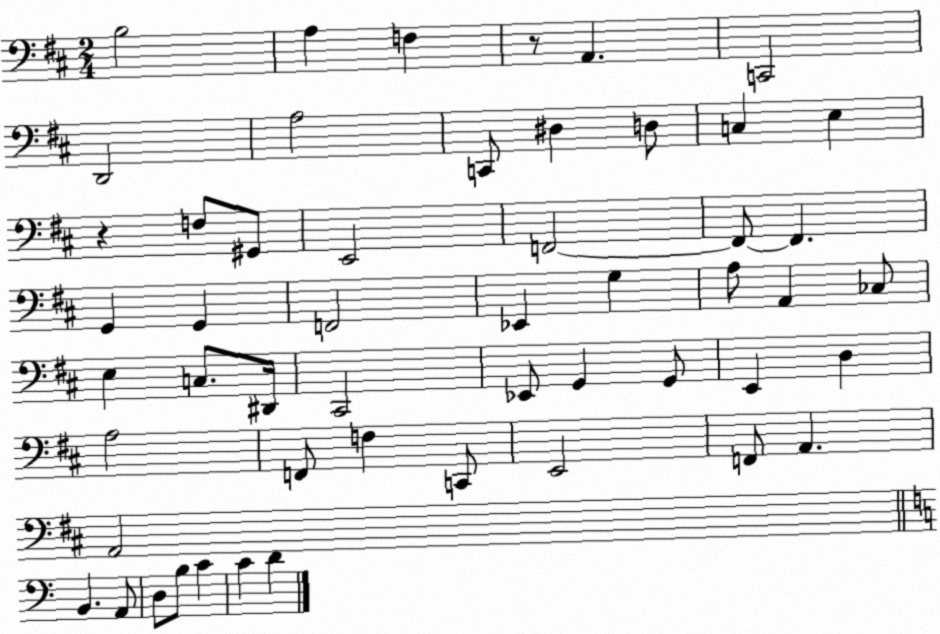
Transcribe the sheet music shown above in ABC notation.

X:1
T:
M:2/4
L:1/8
K:D clef=bass
B,4 | A,2 =F,2 | z A,,3 | =C,,4 |
D,,4 | A,4 | =C,, ^D,2 =D, | =C,2 E,2 |
z2 =F, ^G,, | E,,4 | =F,,4- | =F,,- =F,,3 |
G,,2 G,,2 | =F,,4 | _E,,2 G,2 | A, A,,2 _C, |
E,2 =C,3/2 ^D,,/2 | C,,4 | _E,, G,,2 G,, | E,,2 D,2 |
A,4 | =F,, =F,2 =C,, | E,,4 | =F,, A,,3 |
A,,4 ||
K:C clef=bass
B,,3 A,, | D, B, C2 | C2 D2 |]